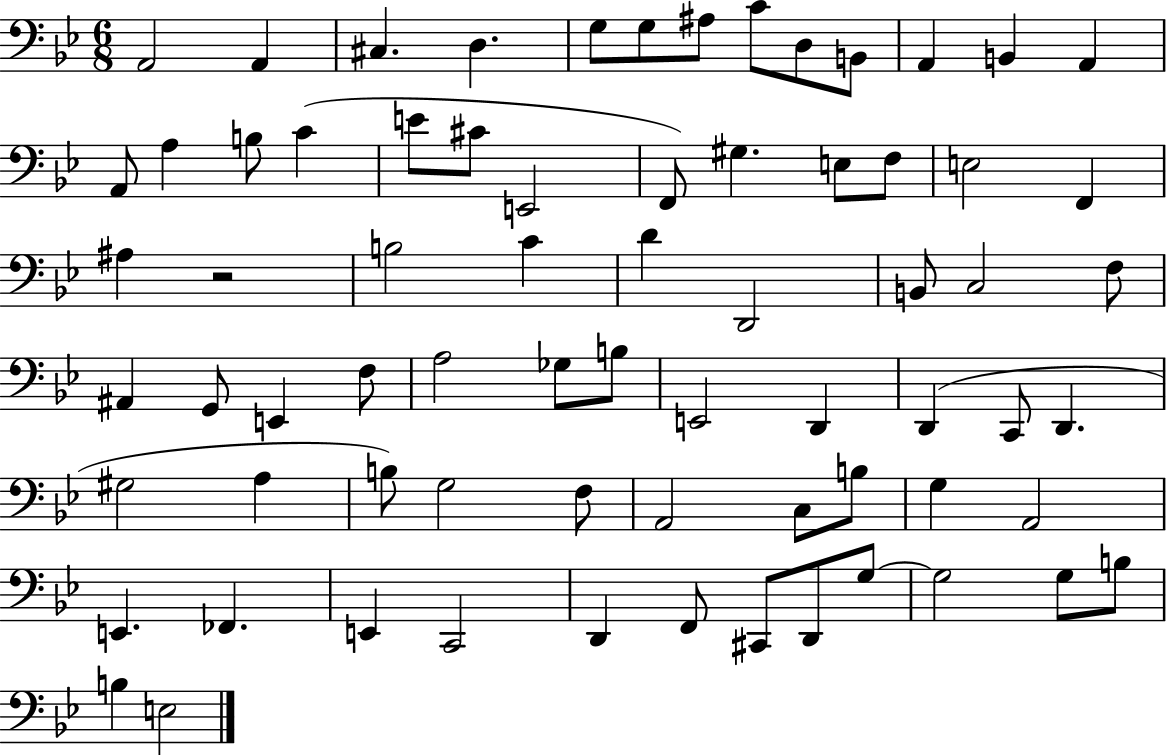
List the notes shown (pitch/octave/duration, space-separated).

A2/h A2/q C#3/q. D3/q. G3/e G3/e A#3/e C4/e D3/e B2/e A2/q B2/q A2/q A2/e A3/q B3/e C4/q E4/e C#4/e E2/h F2/e G#3/q. E3/e F3/e E3/h F2/q A#3/q R/h B3/h C4/q D4/q D2/h B2/e C3/h F3/e A#2/q G2/e E2/q F3/e A3/h Gb3/e B3/e E2/h D2/q D2/q C2/e D2/q. G#3/h A3/q B3/e G3/h F3/e A2/h C3/e B3/e G3/q A2/h E2/q. Fb2/q. E2/q C2/h D2/q F2/e C#2/e D2/e G3/e G3/h G3/e B3/e B3/q E3/h